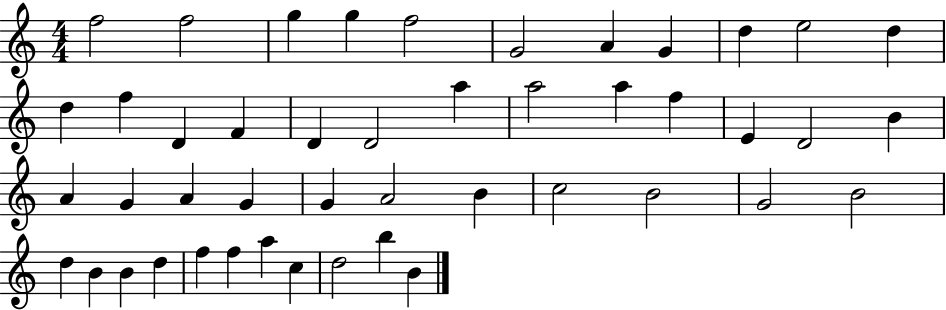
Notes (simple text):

F5/h F5/h G5/q G5/q F5/h G4/h A4/q G4/q D5/q E5/h D5/q D5/q F5/q D4/q F4/q D4/q D4/h A5/q A5/h A5/q F5/q E4/q D4/h B4/q A4/q G4/q A4/q G4/q G4/q A4/h B4/q C5/h B4/h G4/h B4/h D5/q B4/q B4/q D5/q F5/q F5/q A5/q C5/q D5/h B5/q B4/q